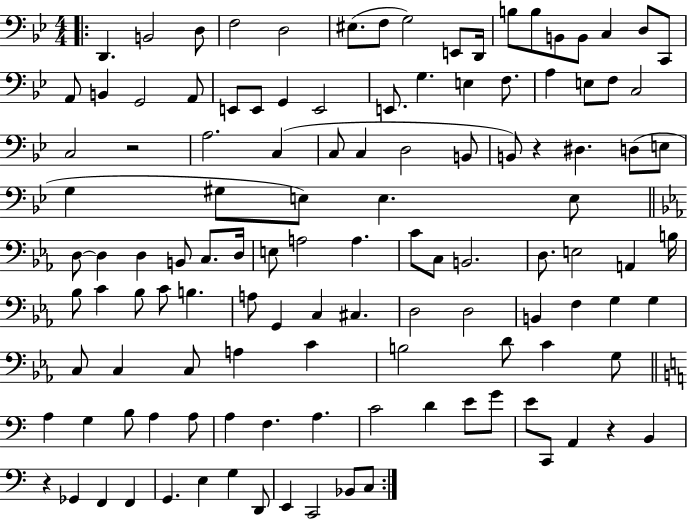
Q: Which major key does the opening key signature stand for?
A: Bb major